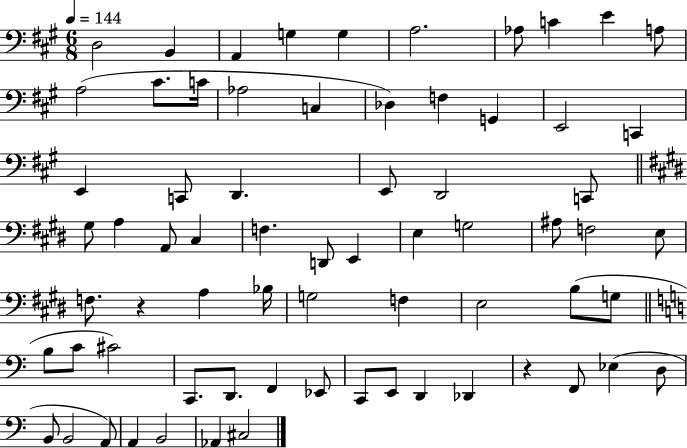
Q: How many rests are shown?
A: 2